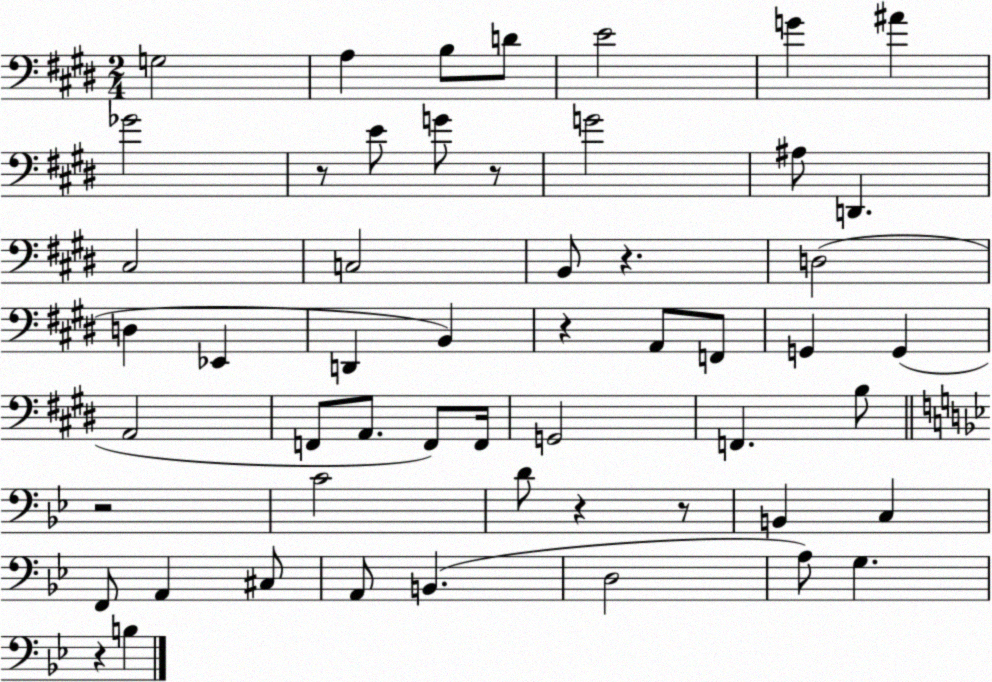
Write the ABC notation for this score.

X:1
T:
M:2/4
L:1/8
K:E clef=bass
=G,4 | A,2 B, =D | E4 | =G2 ^A2 |
_G4 | z E =G z | =G4 | ^A, =D,,3 |
C,4 | =C,4 | B,, z3 | (=D,4 |
=D,2 _E,,2 | =D,,2 B,,2) | z2 A,, =F,, | =G,,2 (=G,,2 |
A,,4 | =F,, A,,3/2 =F,,) =F,,/2 | =G,,4 | =F,,3 B, ||
K:Bb clef=bass
z4 | C4 | D z2 z | =B,,2 C,2 |
F,, A,,2 ^C, | A,, (=B,,3 | D,4 | A,) G,3 |
z2 =B,2 |]